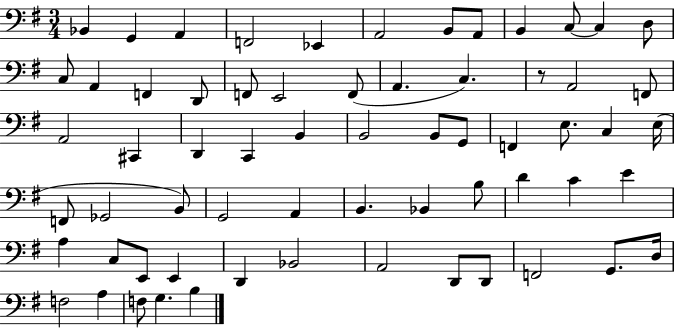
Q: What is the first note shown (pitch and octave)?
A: Bb2